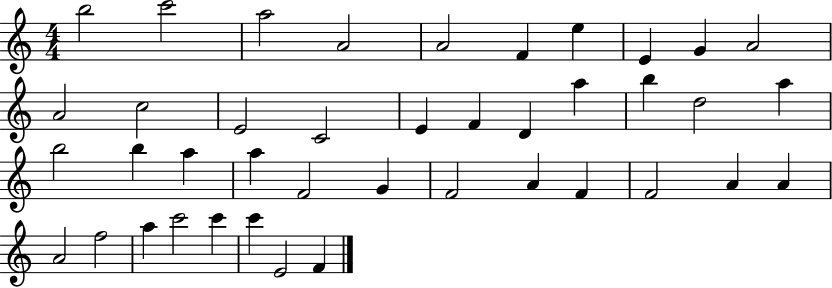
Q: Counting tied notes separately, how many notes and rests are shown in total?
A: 41